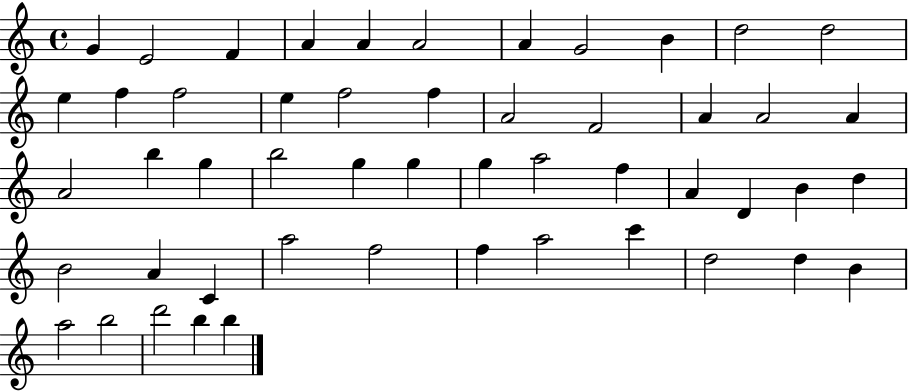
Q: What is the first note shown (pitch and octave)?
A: G4